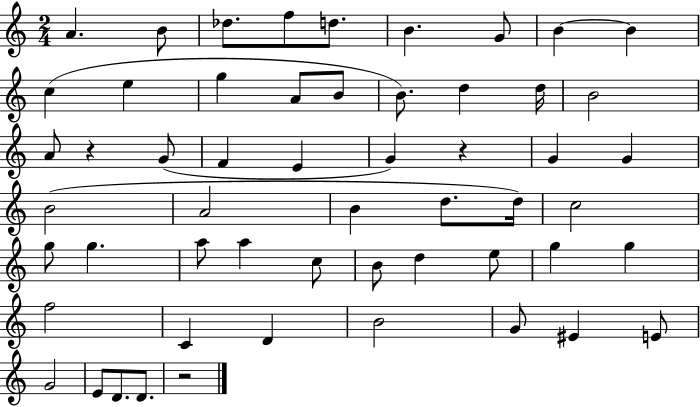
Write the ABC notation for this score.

X:1
T:
M:2/4
L:1/8
K:C
A3 B | _d3/2 f =d3/2 | B3 G | B2- B2 |
(c2 e2 | g2 A B | B3/2) d2 d/2 | B4 |
A z2 (G | F2 E2 | G2) z2 | G2 G2 |
(B4 | A4 | B2 d3/2 d/2) | c4 |
g g3 | a a2 c | B d2 e | g2 g2 |
f4 | C2 D2 | B4 | G ^E2 =E |
G4 | E D3/2 D3/2 | z4 |]